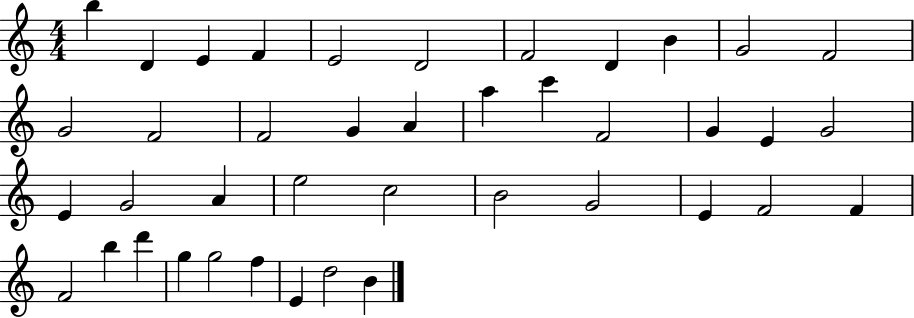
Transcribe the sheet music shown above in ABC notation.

X:1
T:
M:4/4
L:1/8
K:C
b2 D2 E2 F2 | E4 D4 | F4 D2 B2 | G4 F4 |
G4 F4 | F4 G2 A2 | a2 c'2 F4 | G2 E2 G4 |
E2 G4 A2 | e4 c4 | B4 G4 | E2 F4 F2 |
F4 b2 d'2 | g2 g4 f2 | E2 d4 B2 |]